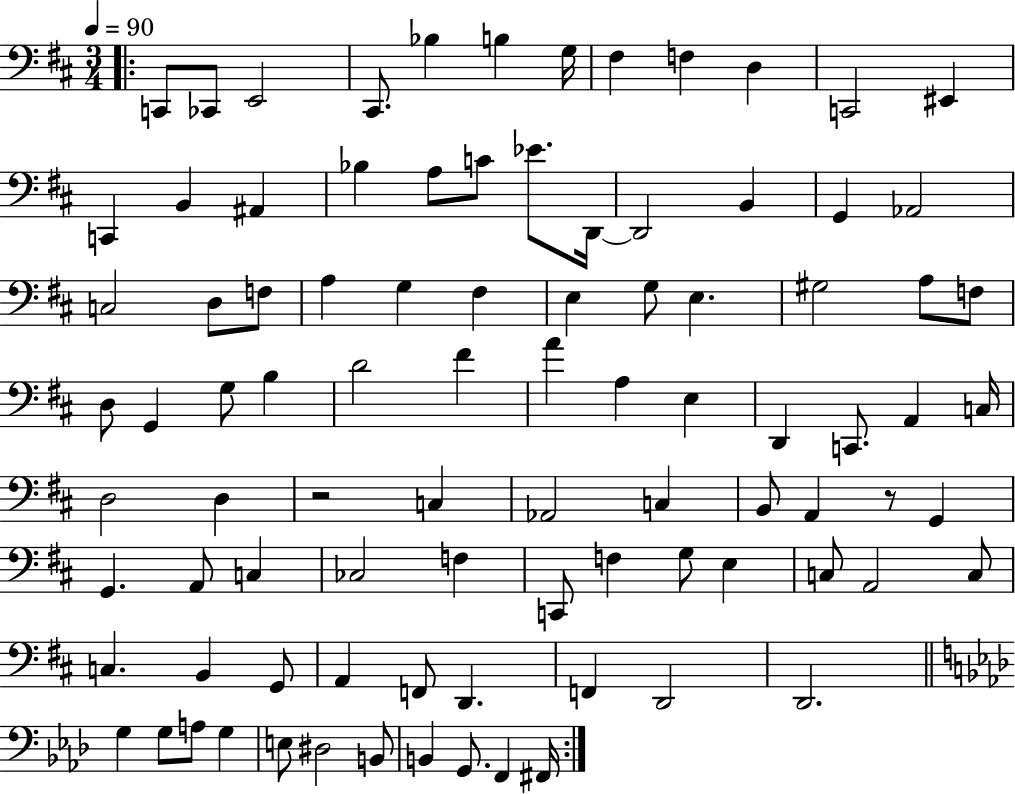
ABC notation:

X:1
T:
M:3/4
L:1/8
Q:1/4=90
K:D clef=bass
|: =C,, _C,, E,,4 | C,,3/2 _B,2 =B,2 G,/2 | F,2 =F,2 D,2 | =C,,4 ^E,,2 |
=C,,2 B,,2 ^A,,2 | _B,2 A, =C _E3/2 D,,/2- | D,,4 B,,2 | G,,2 _A,,4 |
=C,4 D, =F, | A,2 G,2 F,2 | E,2 G, E,3 | ^G,4 A, =F, |
D, G,,2 G, B,2 | D4 F2 | A2 A,2 E,2 | D,,2 =C,,3/2 A,,2 =C,/2 |
D,4 D,2 | z4 =C,2 | _A,,4 =C,2 | B,, A,,2 z G,,2 |
G,,3 A,, =C,2 | _C,4 =F,2 | =C,, =F,2 G, E,2 | =C, A,,4 =C, |
=C,3 B,,2 G,, | A,,2 =F,, D,,3 | =F,,2 D,,4 | D,,6 ||
K:Ab clef=bass
G,2 G, =A, G,2 | =E, ^D,4 =B,, | =B,,2 G,,3/2 F,,2 ^F,,/2 :|